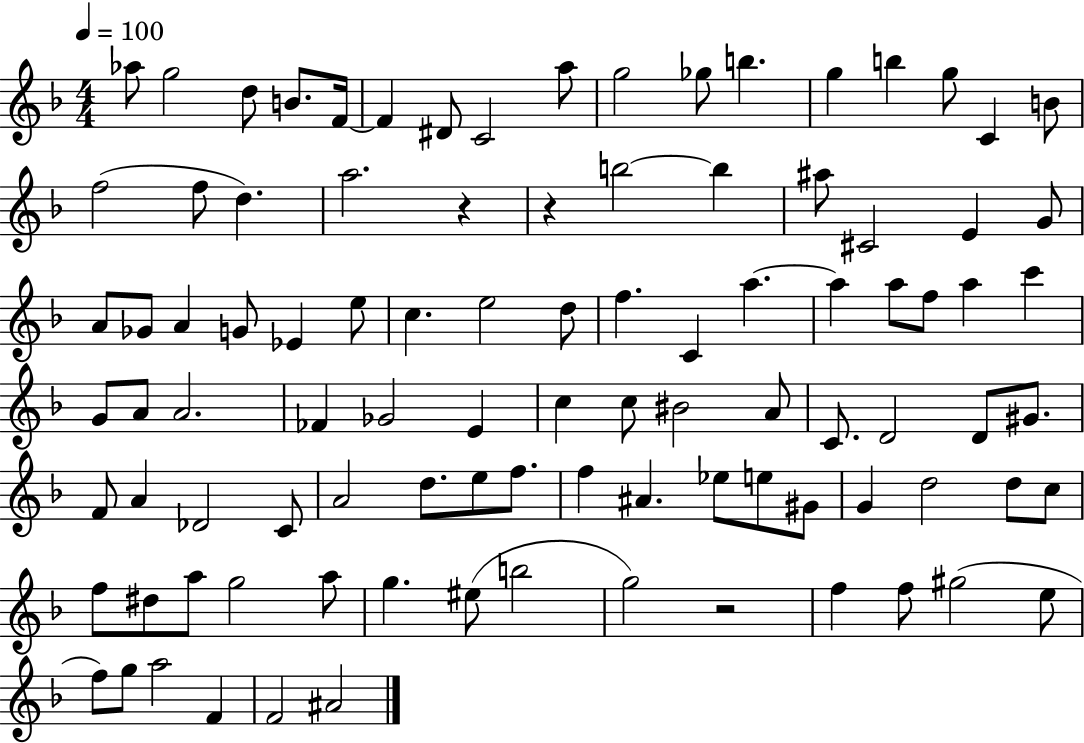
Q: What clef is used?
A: treble